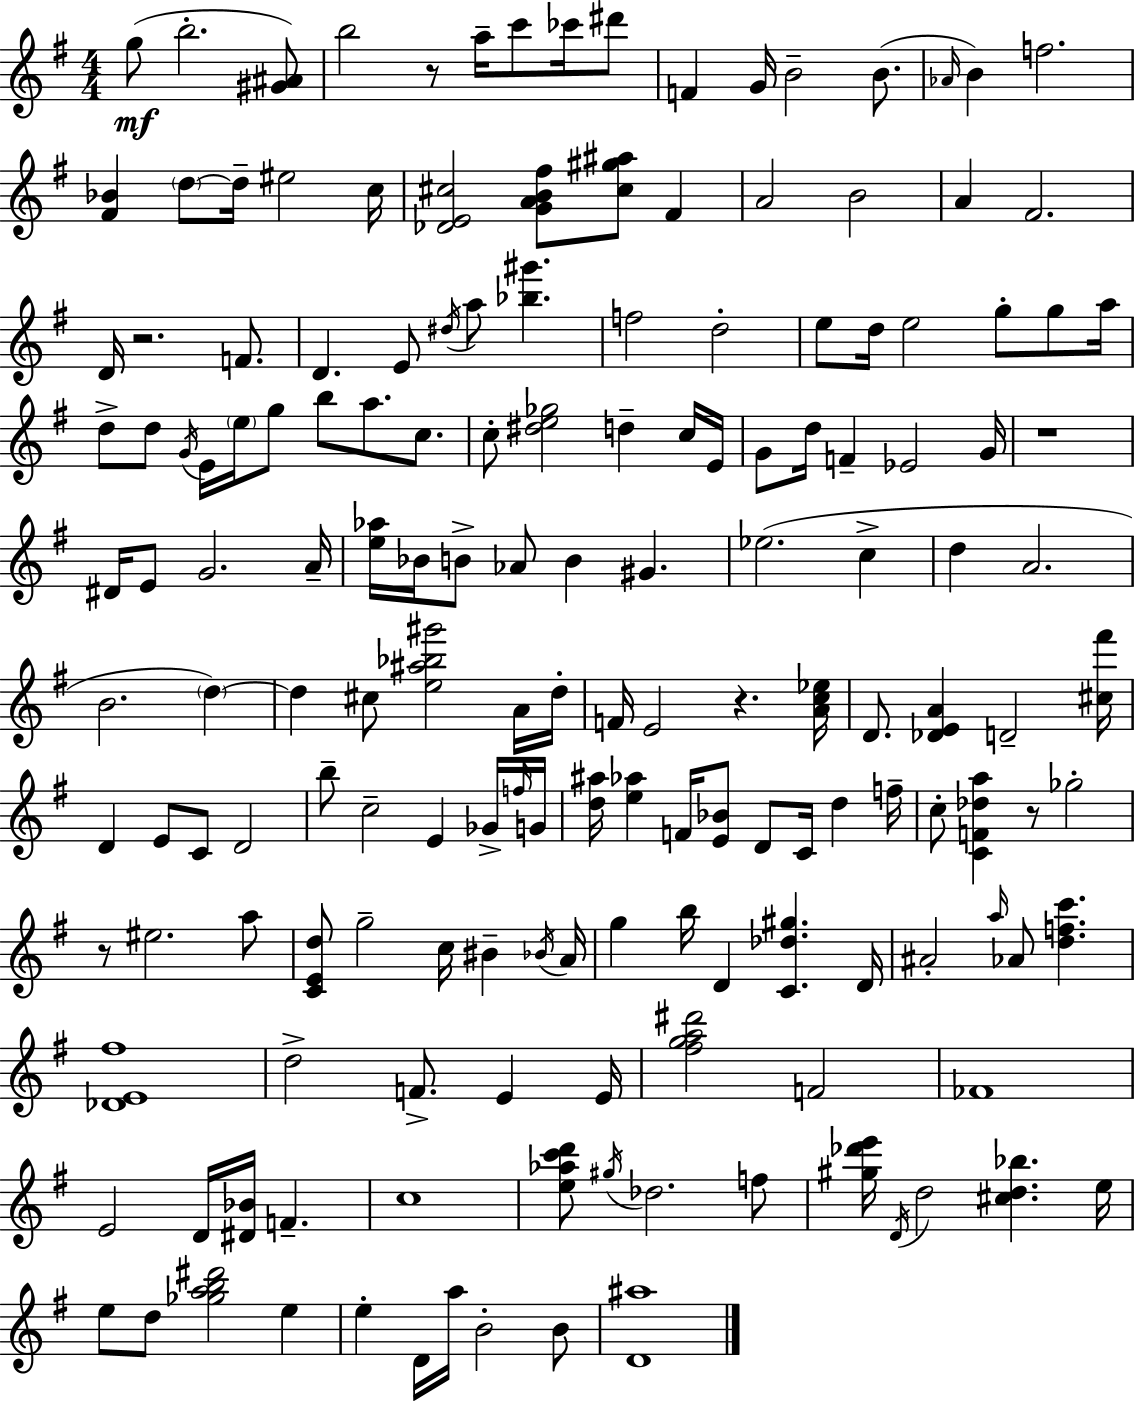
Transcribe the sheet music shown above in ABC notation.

X:1
T:
M:4/4
L:1/8
K:G
(!mf!g .b6 [^G^A]) | b4 z !tenuto!a/2 c' _c'/2 ^d' | =F2 G/2 !tenuto!B4 (B3/2 | {_A/2} B2) =f6 |
[F_B]2 d- !tenuto!d/2 ^e4 c/2 | [_DE^c]4 [GABf] [^c^g^a] F2 | A4 B4 | A2 F6 |
D/2 z6 =F3/2 | D3 E {/^d/2} a [_b^g']3 | =f4 .d4 | e d/2 e4 .g g a/2 |
!accent!d d {/G/2} E/2 e/2 g b a3/2 c3/2 | .c [^de_g]4 !tenuto!=d2 c/2 E/2 | G d/2 !tenuto!=F2 _E4 G/2 | z8 |
^D/2 E G6 !tenuto!A/2 | [e_a]/2 _B/2 !accent!=B _A =B2 ^G3 | (_e6 !accent!c2 | d2 A6 |
B6 d2-) | d2 ^c [e^a_b^g']4 =A/2 .d/2 | =F/2 E4 z3 [Ac_e]/2 | D3/2 [_DEA]2 !tenuto!=D4 [^cf']/2 |
D2 E C D4 | !tenuto!b !tenuto!c4 E2 !accent!_G/2 {=f/2} =G/2 | [d^a]/2 [e_a]2 =F/2 [E_B] D C/2 d2 !tenuto!=f/2 | .c [C=F_da]2 z ._g4 |
z ^e6 a | [CEd] !tenuto!g4 c/2 !tenuto!^B2 {/_B/2} A/2 | g2 b/2 D2 [C_d^g]3 =D/2 | .^A4 {=a/2} _A [d=fc']3 |
[_DEf]8 | !accent!d4 !accent!=F3/2 E2 E/2 | [fga^d']4 =F4 | _F8 |
E4 D/2 [^D_B]/2 !tenuto!=F3 | c8 | [e_ac'd'] {/^g/2} _d6 =f | [^g_d'e']/2 {/=D/2} =d4 [^c=d_b]3 e/2 |
e d [_gab^d']4 e2 | .e2 D/2 a/2 .B4 B | [D^a]8 |]